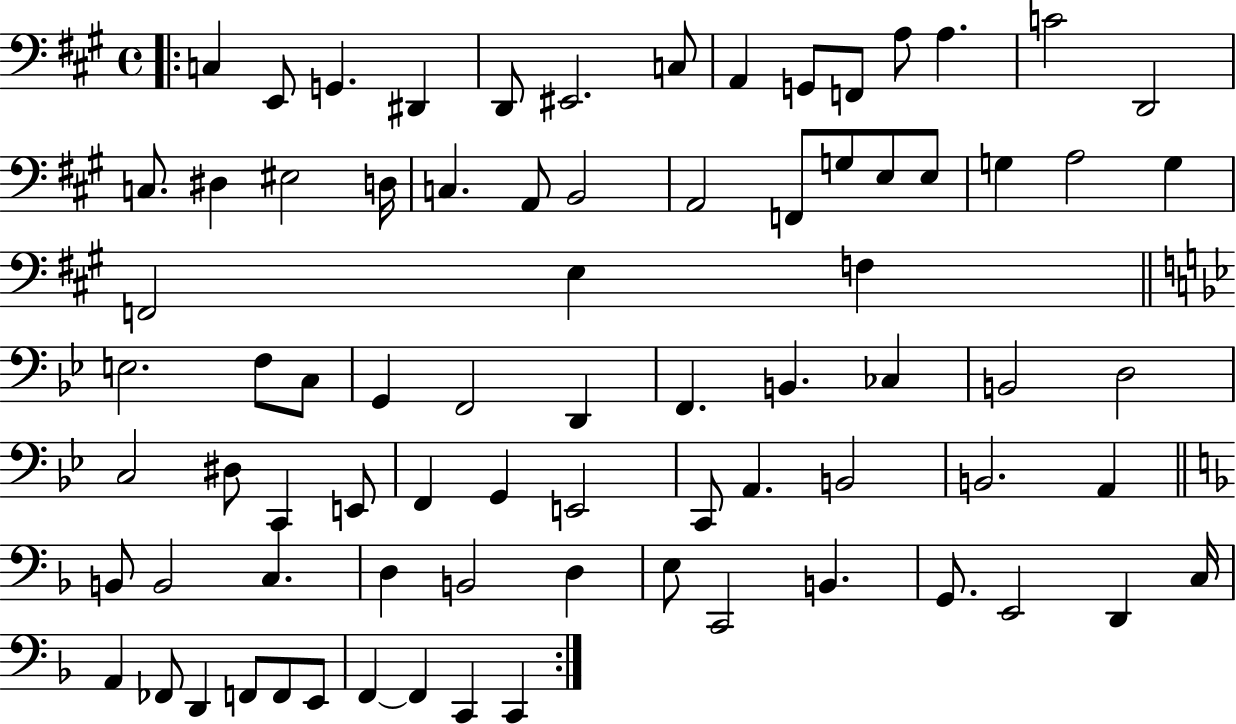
{
  \clef bass
  \time 4/4
  \defaultTimeSignature
  \key a \major
  \repeat volta 2 { \bar ".|:" c4 e,8 g,4. dis,4 | d,8 eis,2. c8 | a,4 g,8 f,8 a8 a4. | c'2 d,2 | \break c8. dis4 eis2 d16 | c4. a,8 b,2 | a,2 f,8 g8 e8 e8 | g4 a2 g4 | \break f,2 e4 f4 | \bar "||" \break \key g \minor e2. f8 c8 | g,4 f,2 d,4 | f,4. b,4. ces4 | b,2 d2 | \break c2 dis8 c,4 e,8 | f,4 g,4 e,2 | c,8 a,4. b,2 | b,2. a,4 | \break \bar "||" \break \key d \minor b,8 b,2 c4. | d4 b,2 d4 | e8 c,2 b,4. | g,8. e,2 d,4 c16 | \break a,4 fes,8 d,4 f,8 f,8 e,8 | f,4~ f,4 c,4 c,4 | }
}